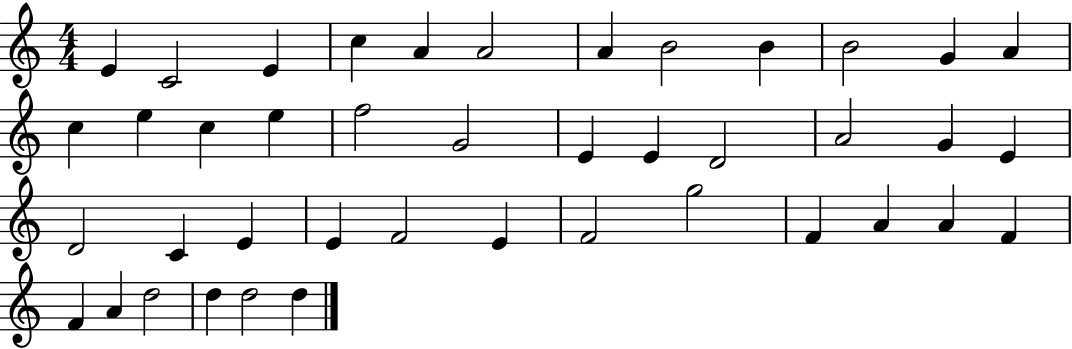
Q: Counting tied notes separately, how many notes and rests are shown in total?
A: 42